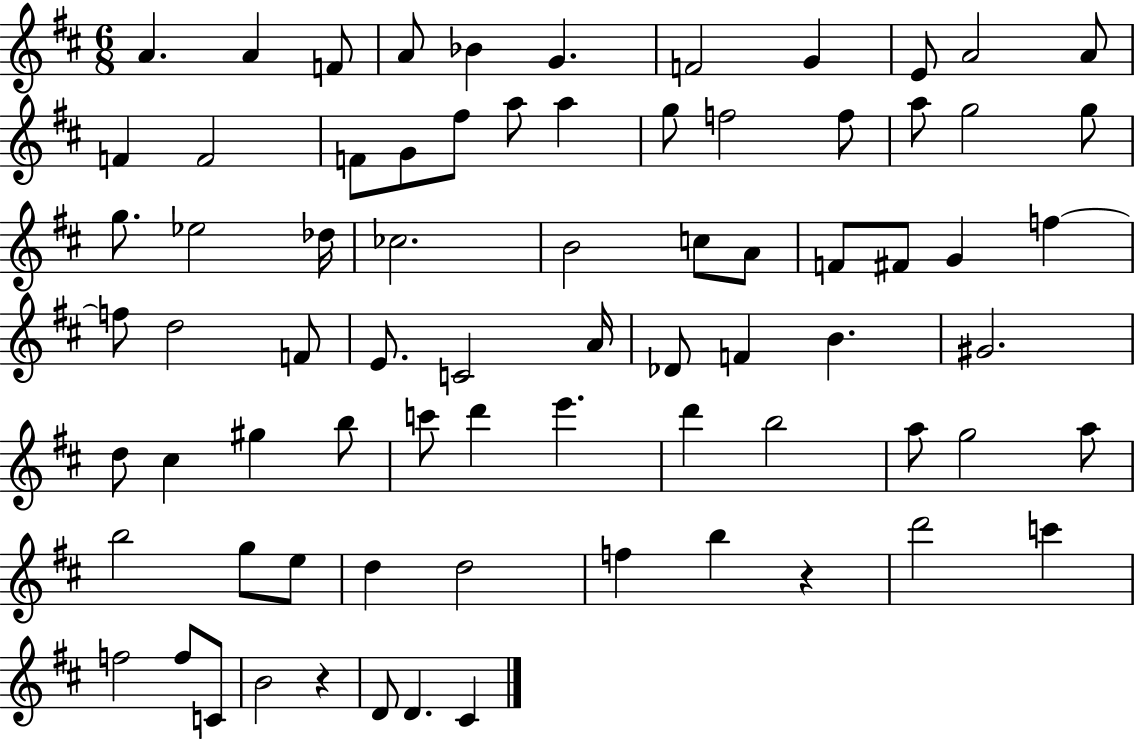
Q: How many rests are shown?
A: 2